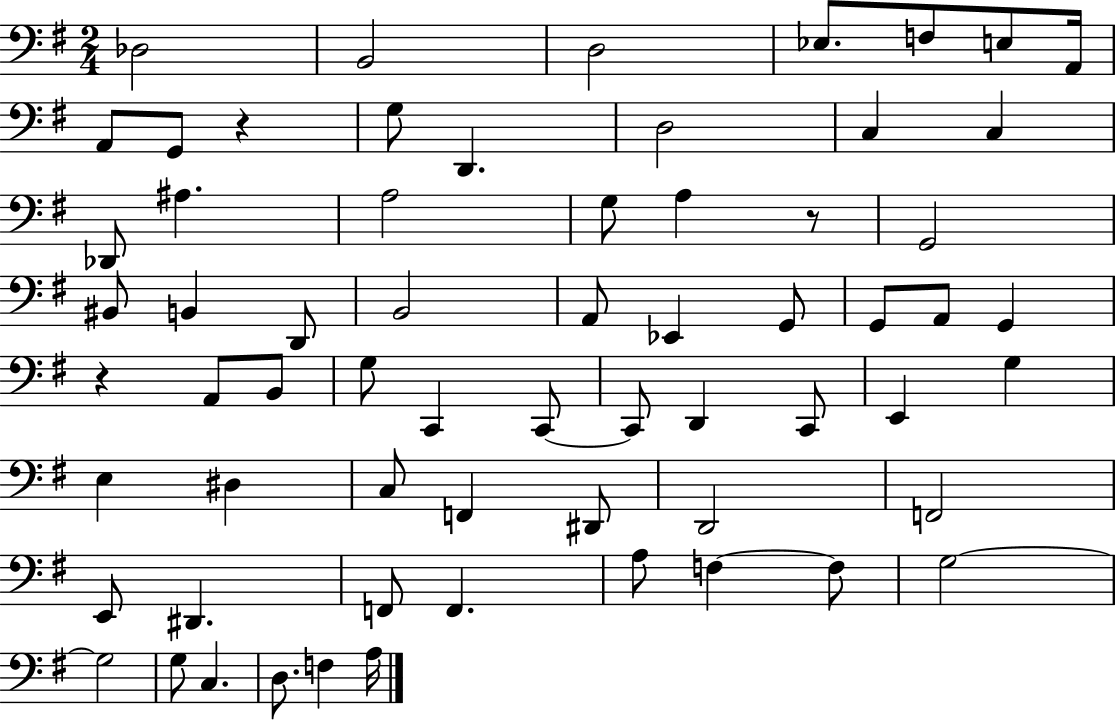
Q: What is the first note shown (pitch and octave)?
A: Db3